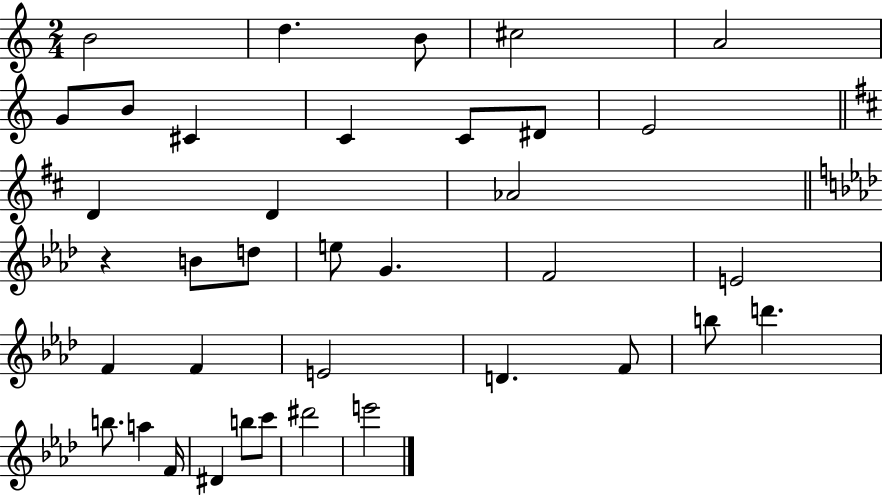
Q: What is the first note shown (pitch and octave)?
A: B4